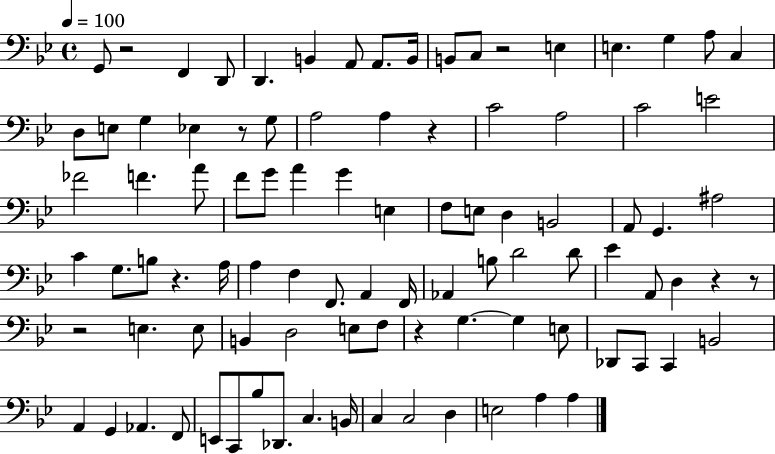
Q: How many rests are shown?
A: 9